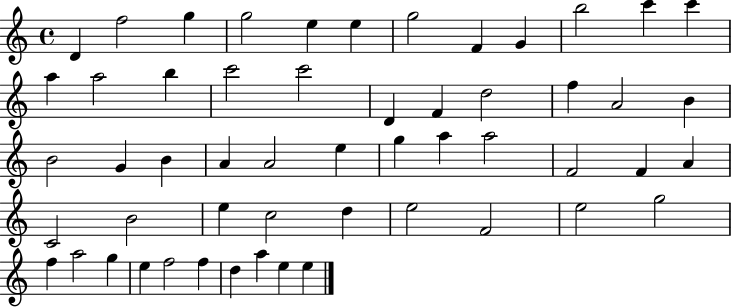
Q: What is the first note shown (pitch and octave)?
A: D4